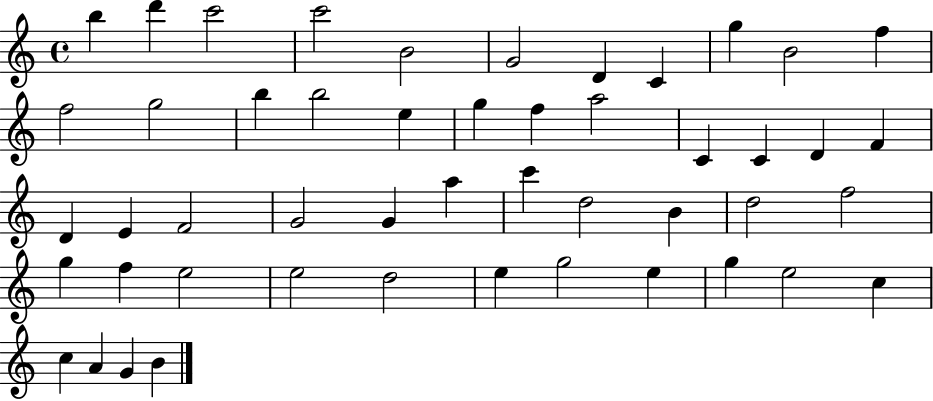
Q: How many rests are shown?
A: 0